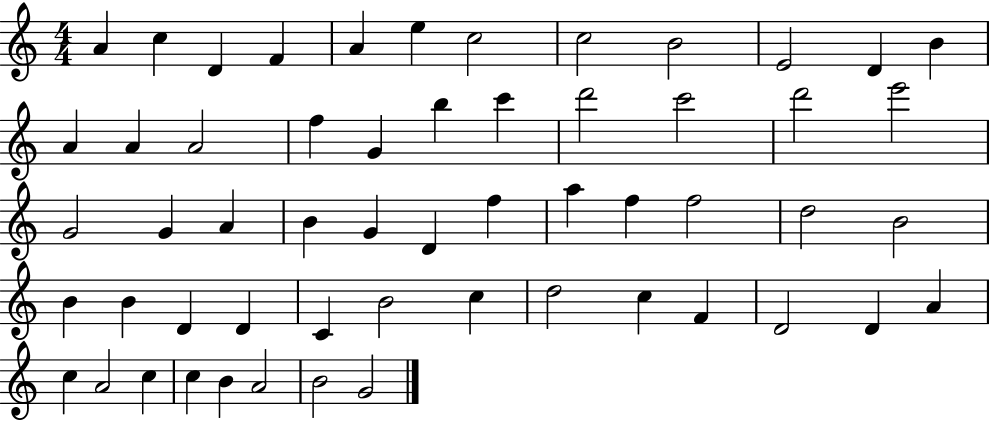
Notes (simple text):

A4/q C5/q D4/q F4/q A4/q E5/q C5/h C5/h B4/h E4/h D4/q B4/q A4/q A4/q A4/h F5/q G4/q B5/q C6/q D6/h C6/h D6/h E6/h G4/h G4/q A4/q B4/q G4/q D4/q F5/q A5/q F5/q F5/h D5/h B4/h B4/q B4/q D4/q D4/q C4/q B4/h C5/q D5/h C5/q F4/q D4/h D4/q A4/q C5/q A4/h C5/q C5/q B4/q A4/h B4/h G4/h